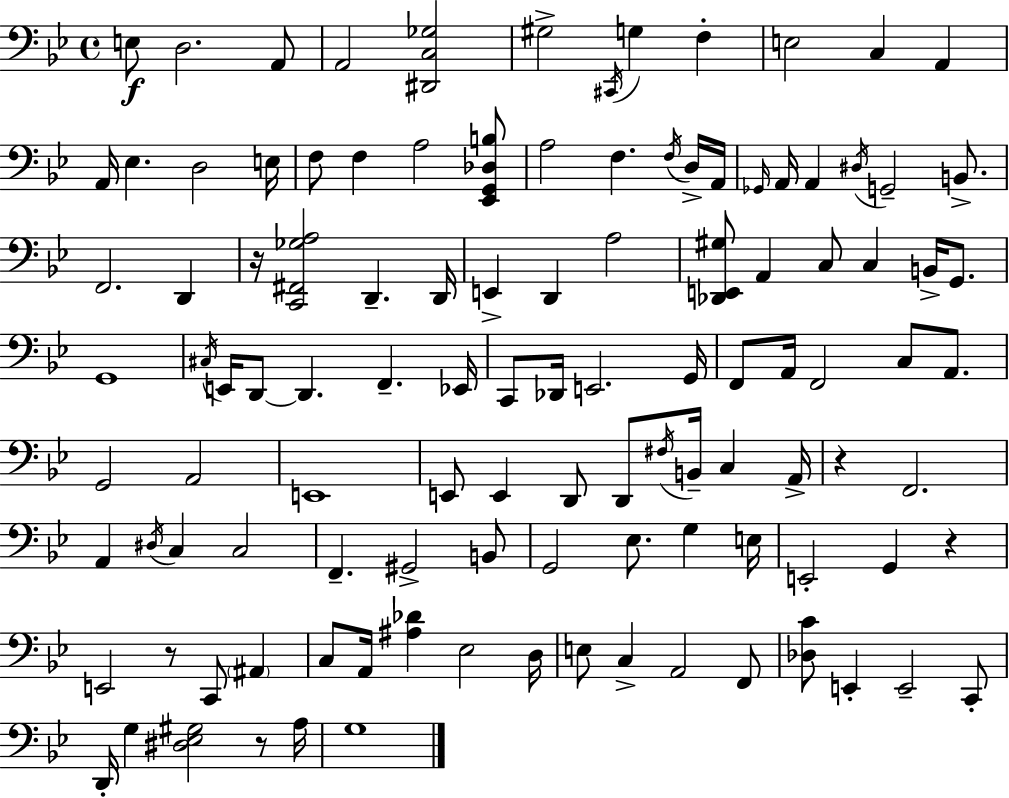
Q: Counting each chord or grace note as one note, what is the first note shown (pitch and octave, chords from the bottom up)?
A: E3